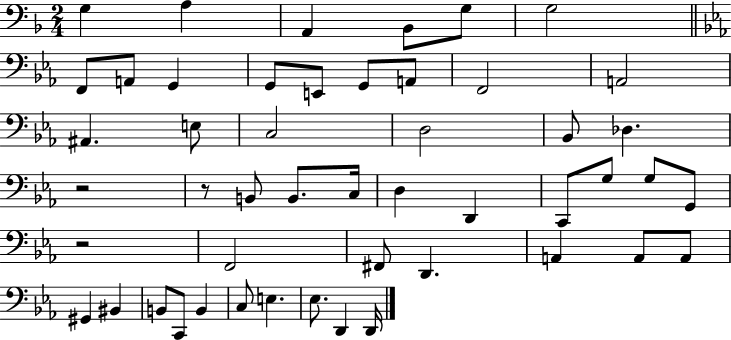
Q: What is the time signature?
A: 2/4